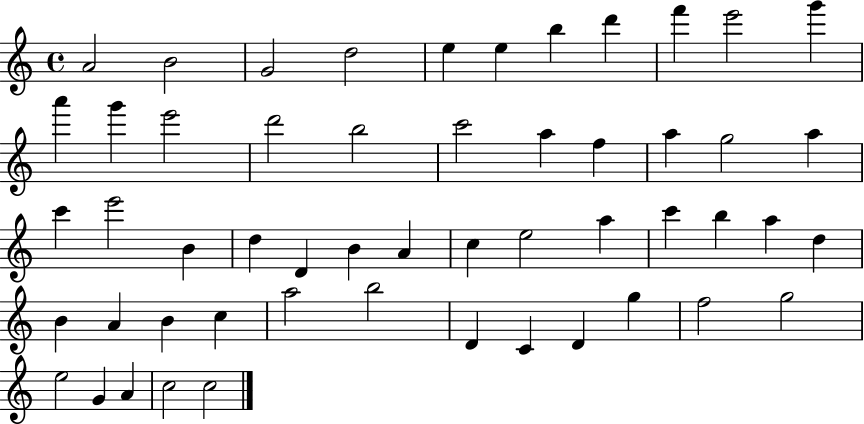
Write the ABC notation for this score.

X:1
T:
M:C
L:1/8
K:C
A4 B4 | G4 d4 | e2 e2 b2 d'2 | f'2 e'4 g'2 |
a'2 g'2 e'4 | d'4 b4 | c'4 a2 f2 | a2 g4 a2 |
c'2 e'4 B2 | d2 D2 B2 A2 | c2 e4 a2 | c'2 b2 a2 d2 |
B2 A2 B2 c2 | a4 b4 | D2 C2 D2 g2 | f4 g4 |
e4 G2 A2 | c4 c4 |]